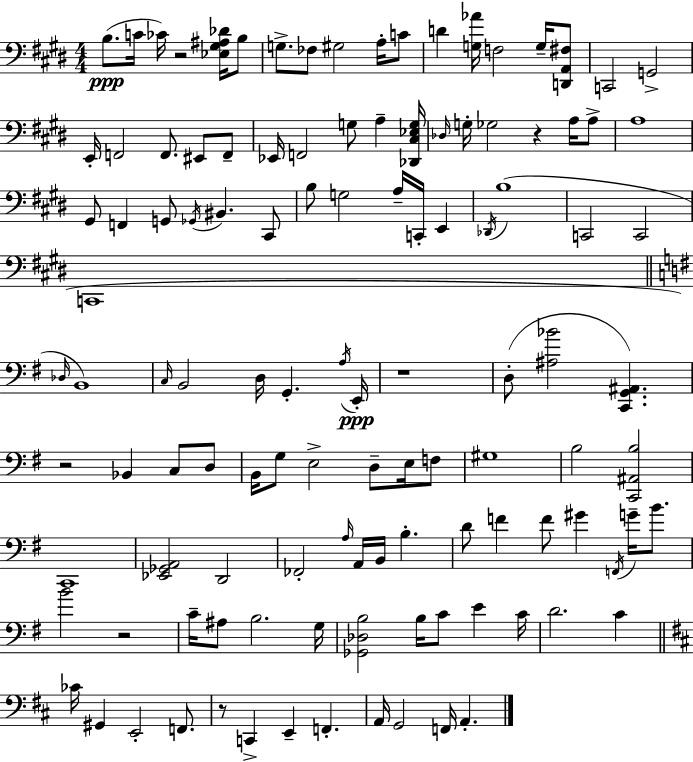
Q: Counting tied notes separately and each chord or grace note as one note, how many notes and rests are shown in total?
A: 116